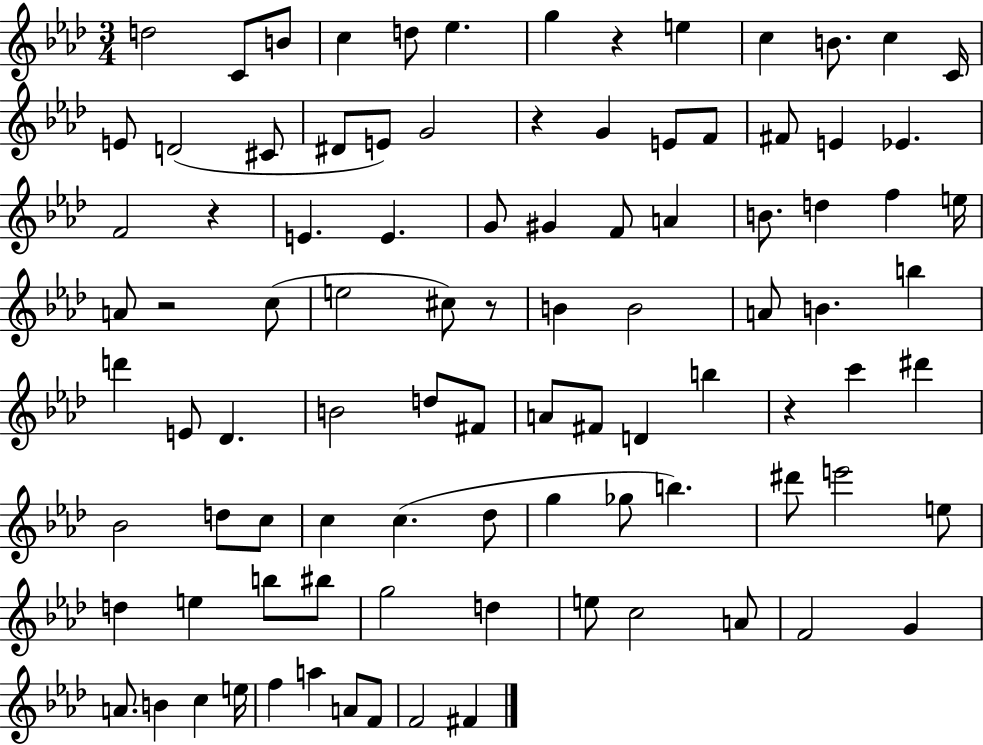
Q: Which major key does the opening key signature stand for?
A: Ab major